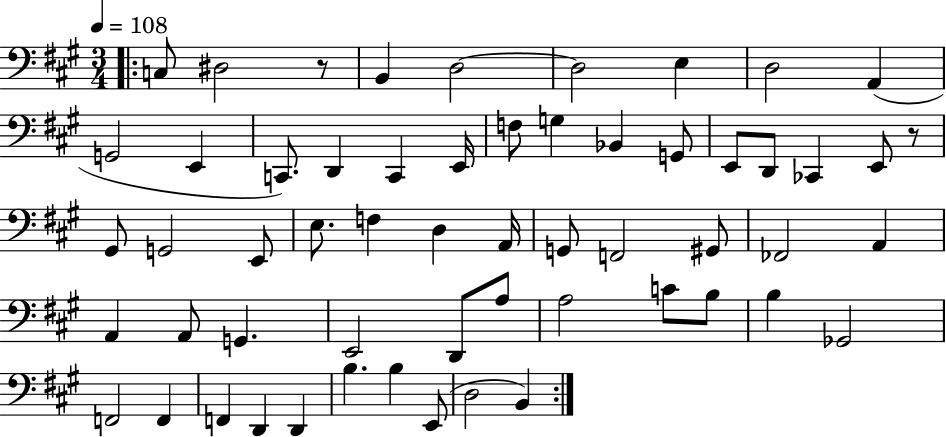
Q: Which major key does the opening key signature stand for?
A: A major